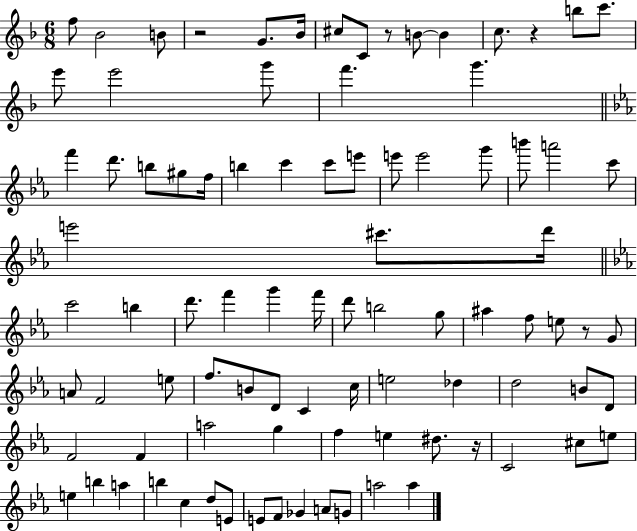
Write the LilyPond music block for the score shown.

{
  \clef treble
  \numericTimeSignature
  \time 6/8
  \key f \major
  f''8 bes'2 b'8 | r2 g'8. bes'16 | cis''8 c'8 r8 b'8~ b'4 | c''8. r4 b''8 c'''8. | \break e'''8 e'''2 g'''8 | f'''4. g'''4. | \bar "||" \break \key ees \major f'''4 d'''8. b''8 gis''8 f''16 | b''4 c'''4 c'''8 e'''8 | e'''8 e'''2 g'''8 | b'''8 a'''2 c'''8 | \break e'''2 cis'''8. d'''16 | \bar "||" \break \key ees \major c'''2 b''4 | d'''8. f'''4 g'''4 f'''16 | d'''8 b''2 g''8 | ais''4 f''8 e''8 r8 g'8 | \break a'8 f'2 e''8 | f''8. b'8 d'8 c'4 c''16 | e''2 des''4 | d''2 b'8 d'8 | \break f'2 f'4 | a''2 g''4 | f''4 e''4 dis''8. r16 | c'2 cis''8 e''8 | \break e''4 b''4 a''4 | b''4 c''4 d''8 e'8 | e'8 f'8 ges'4 a'8 g'8 | a''2 a''4 | \break \bar "|."
}